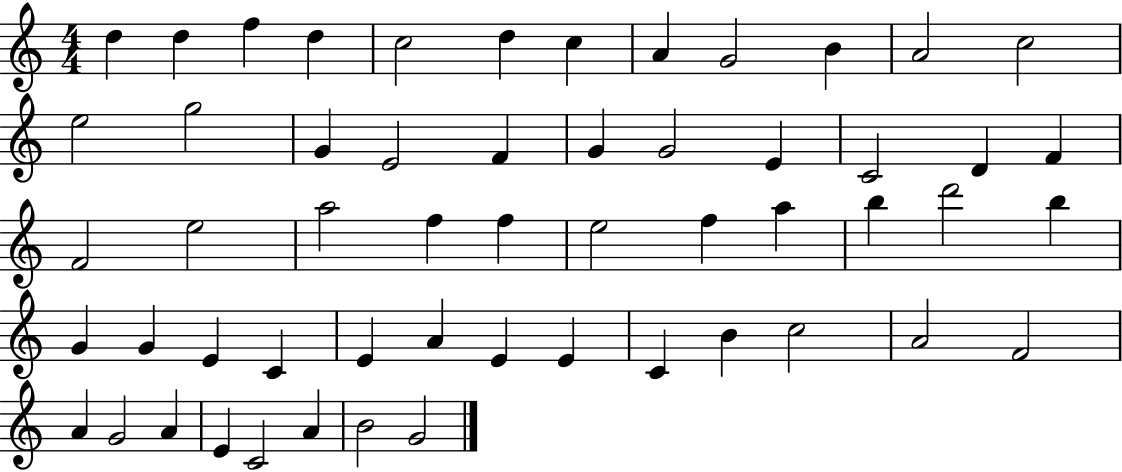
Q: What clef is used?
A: treble